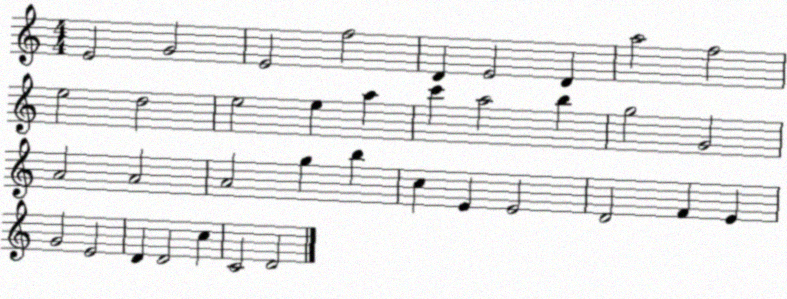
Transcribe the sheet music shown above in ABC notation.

X:1
T:
M:4/4
L:1/8
K:C
E4 G4 | E4 f4 | D2 E4 D2 | a4 f4 |
e4 d4 | e4 e2 a2 | c'2 a4 b2 | g4 G4 |
A4 A4 | A4 g2 b2 | c2 E2 E4 | D4 F2 E2 |
G4 E4 | D2 D4 c2 | C4 D4 |]